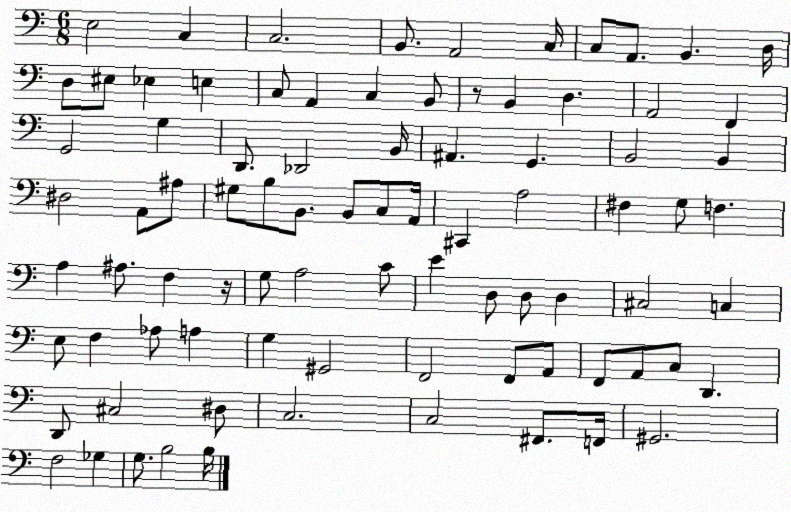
X:1
T:
M:6/8
L:1/8
K:C clef=bass
E,4 C,2 | C,6 | B,,3/2 A,,4 C,/2 | C, A,,3/2 B,,3 D,/2 |
D, ^E, _E,2 =E,2 | C, A,,2 C,2 B,, | z B,,2 D,3 | A,,4 F,,2 |
G,,4 G,2 | D,,3/2 _D,,4 B,,/2 | ^A,,3 G,,3 | B,,4 B,,2 |
^D,4 A,, ^A, | ^G, B, B,,3/2 B,, C, A,,/2 | ^C,,2 A,4 | ^F,2 G, =F,3 |
A,2 ^A,3/2 F,2 z/2 | G, A,4 C | E2 D, D, D,2 | ^C,4 =C,2 |
E, F,2 _A, =A,2 | G,2 ^G,,4 | F,,4 F,, A,, | F,, A,, C, D,,3 |
D,, ^C,4 ^D, | C,6 | C,4 ^F,,3/2 =F,,/2 | ^G,,6 |
F,4 _G,2 | G,3/2 B,4 B,/2 |]